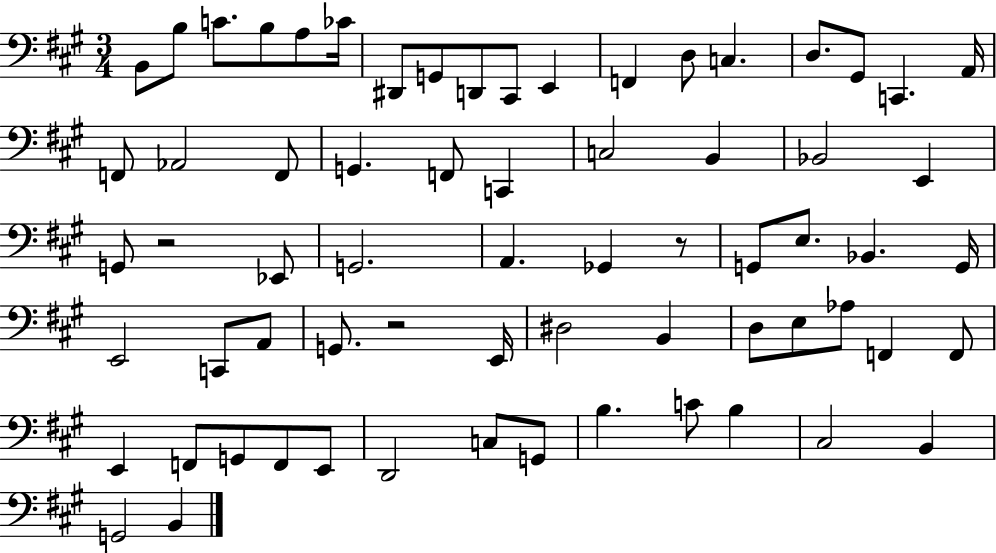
B2/e B3/e C4/e. B3/e A3/e Cb4/s D#2/e G2/e D2/e C#2/e E2/q F2/q D3/e C3/q. D3/e. G#2/e C2/q. A2/s F2/e Ab2/h F2/e G2/q. F2/e C2/q C3/h B2/q Bb2/h E2/q G2/e R/h Eb2/e G2/h. A2/q. Gb2/q R/e G2/e E3/e. Bb2/q. G2/s E2/h C2/e A2/e G2/e. R/h E2/s D#3/h B2/q D3/e E3/e Ab3/e F2/q F2/e E2/q F2/e G2/e F2/e E2/e D2/h C3/e G2/e B3/q. C4/e B3/q C#3/h B2/q G2/h B2/q